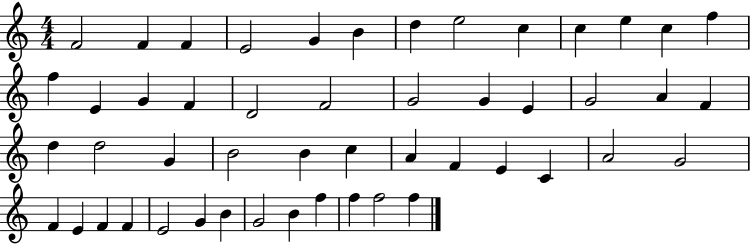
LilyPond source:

{
  \clef treble
  \numericTimeSignature
  \time 4/4
  \key c \major
  f'2 f'4 f'4 | e'2 g'4 b'4 | d''4 e''2 c''4 | c''4 e''4 c''4 f''4 | \break f''4 e'4 g'4 f'4 | d'2 f'2 | g'2 g'4 e'4 | g'2 a'4 f'4 | \break d''4 d''2 g'4 | b'2 b'4 c''4 | a'4 f'4 e'4 c'4 | a'2 g'2 | \break f'4 e'4 f'4 f'4 | e'2 g'4 b'4 | g'2 b'4 f''4 | f''4 f''2 f''4 | \break \bar "|."
}